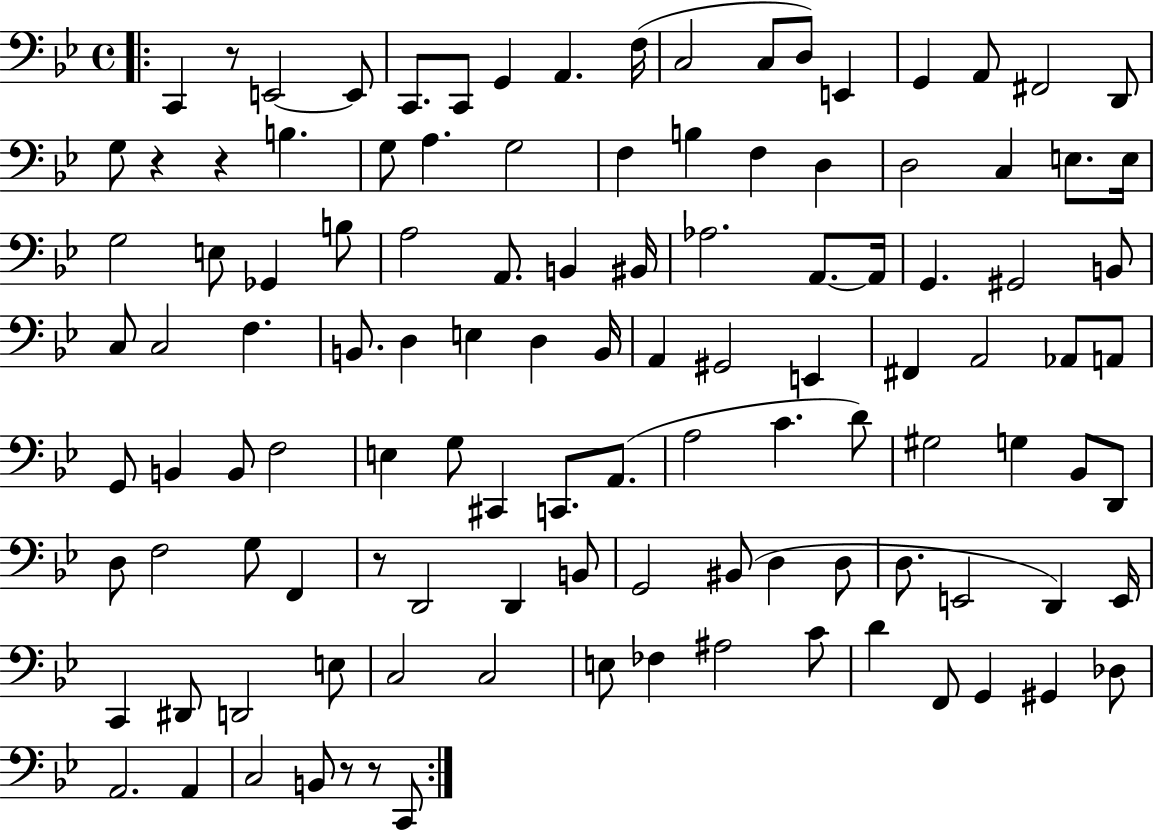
{
  \clef bass
  \time 4/4
  \defaultTimeSignature
  \key bes \major
  \repeat volta 2 { \bar ".|:" c,4 r8 e,2~ e,8 | c,8. c,8 g,4 a,4. f16( | c2 c8 d8) e,4 | g,4 a,8 fis,2 d,8 | \break g8 r4 r4 b4. | g8 a4. g2 | f4 b4 f4 d4 | d2 c4 e8. e16 | \break g2 e8 ges,4 b8 | a2 a,8. b,4 bis,16 | aes2. a,8.~ a,16 | g,4. gis,2 b,8 | \break c8 c2 f4. | b,8. d4 e4 d4 b,16 | a,4 gis,2 e,4 | fis,4 a,2 aes,8 a,8 | \break g,8 b,4 b,8 f2 | e4 g8 cis,4 c,8. a,8.( | a2 c'4. d'8) | gis2 g4 bes,8 d,8 | \break d8 f2 g8 f,4 | r8 d,2 d,4 b,8 | g,2 bis,8( d4 d8 | d8. e,2 d,4) e,16 | \break c,4 dis,8 d,2 e8 | c2 c2 | e8 fes4 ais2 c'8 | d'4 f,8 g,4 gis,4 des8 | \break a,2. a,4 | c2 b,8 r8 r8 c,8 | }
}